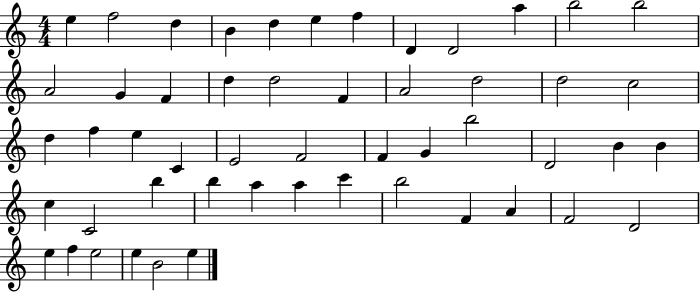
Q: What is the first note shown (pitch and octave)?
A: E5